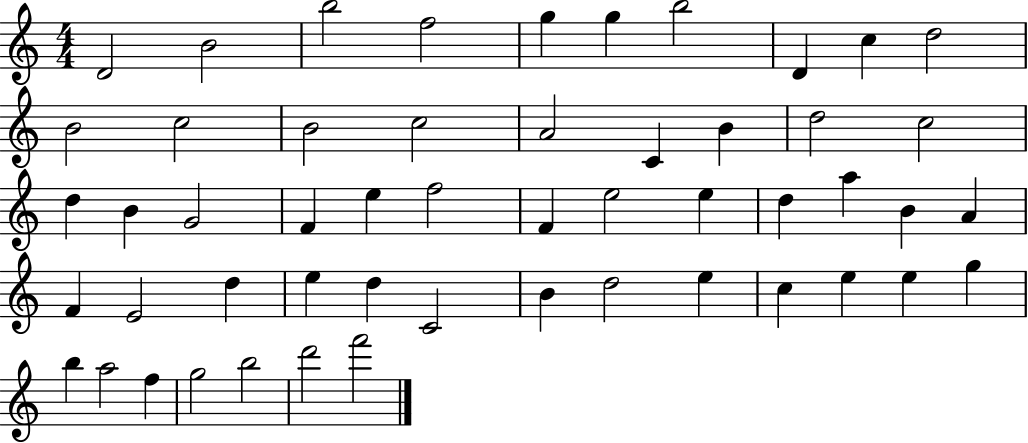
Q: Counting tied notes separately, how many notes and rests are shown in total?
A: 52